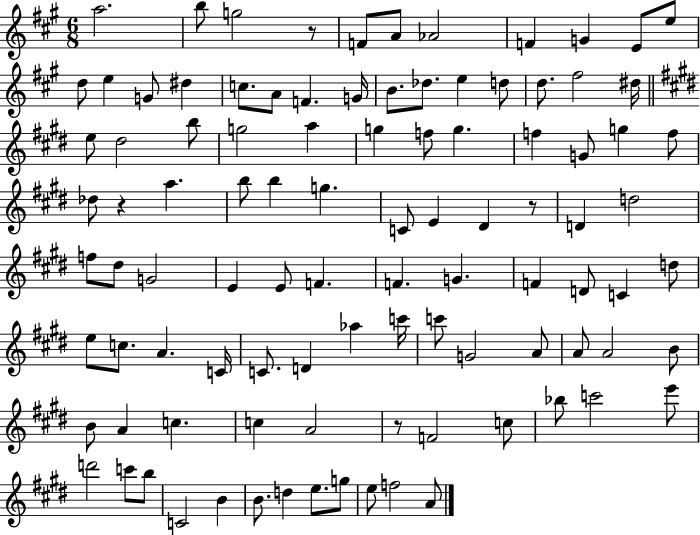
X:1
T:
M:6/8
L:1/8
K:A
a6 | b =g4 z | =F A _A4 | =F2 =G2 E e |
d e2 =G ^d2 | =c3/2 A =F3 =G/2 | B3/2 _d3/2 e2 =d | d3/2 f4 ^d/2 ||
K:E
e d4 b | =g4 a2 | =g2 =f =g3 | =f2 =G =g2 =f |
_d z2 a3 | b b2 =g3 | =C E2 D2 z | =D2 =d4 |
=f d =G4 | E2 E =F3 | =F3 =G3 | =F2 =D =C2 =d |
e =c3/2 A3 =C/2 | =C3/2 =D2 _a2 =c'/2 | =c' =G4 A | A A4 B |
B A2 =c3 | =c2 A4 | z =F4 =c | _b =c'4 e' |
=d'4 =c' b | =C4 B2 | B3/2 =d2 e3/2 =g | e =f4 A |]